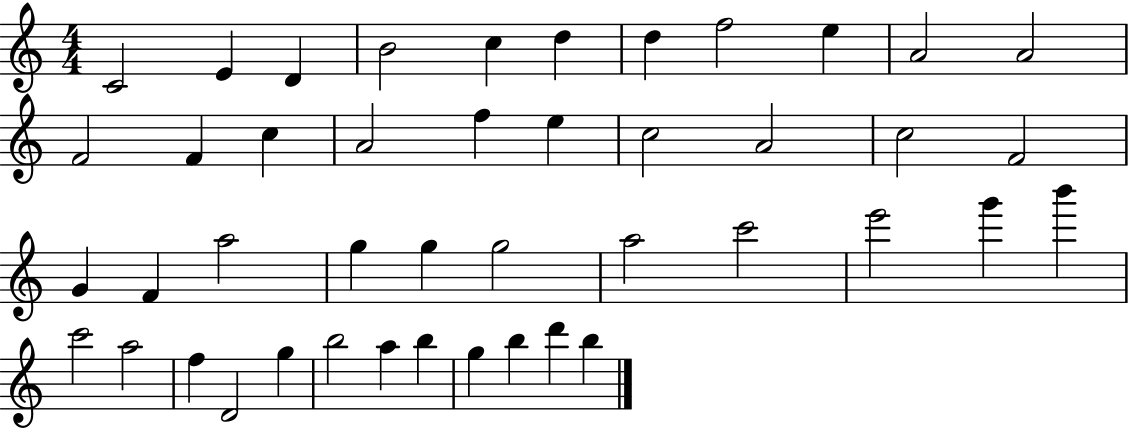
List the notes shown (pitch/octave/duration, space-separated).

C4/h E4/q D4/q B4/h C5/q D5/q D5/q F5/h E5/q A4/h A4/h F4/h F4/q C5/q A4/h F5/q E5/q C5/h A4/h C5/h F4/h G4/q F4/q A5/h G5/q G5/q G5/h A5/h C6/h E6/h G6/q B6/q C6/h A5/h F5/q D4/h G5/q B5/h A5/q B5/q G5/q B5/q D6/q B5/q